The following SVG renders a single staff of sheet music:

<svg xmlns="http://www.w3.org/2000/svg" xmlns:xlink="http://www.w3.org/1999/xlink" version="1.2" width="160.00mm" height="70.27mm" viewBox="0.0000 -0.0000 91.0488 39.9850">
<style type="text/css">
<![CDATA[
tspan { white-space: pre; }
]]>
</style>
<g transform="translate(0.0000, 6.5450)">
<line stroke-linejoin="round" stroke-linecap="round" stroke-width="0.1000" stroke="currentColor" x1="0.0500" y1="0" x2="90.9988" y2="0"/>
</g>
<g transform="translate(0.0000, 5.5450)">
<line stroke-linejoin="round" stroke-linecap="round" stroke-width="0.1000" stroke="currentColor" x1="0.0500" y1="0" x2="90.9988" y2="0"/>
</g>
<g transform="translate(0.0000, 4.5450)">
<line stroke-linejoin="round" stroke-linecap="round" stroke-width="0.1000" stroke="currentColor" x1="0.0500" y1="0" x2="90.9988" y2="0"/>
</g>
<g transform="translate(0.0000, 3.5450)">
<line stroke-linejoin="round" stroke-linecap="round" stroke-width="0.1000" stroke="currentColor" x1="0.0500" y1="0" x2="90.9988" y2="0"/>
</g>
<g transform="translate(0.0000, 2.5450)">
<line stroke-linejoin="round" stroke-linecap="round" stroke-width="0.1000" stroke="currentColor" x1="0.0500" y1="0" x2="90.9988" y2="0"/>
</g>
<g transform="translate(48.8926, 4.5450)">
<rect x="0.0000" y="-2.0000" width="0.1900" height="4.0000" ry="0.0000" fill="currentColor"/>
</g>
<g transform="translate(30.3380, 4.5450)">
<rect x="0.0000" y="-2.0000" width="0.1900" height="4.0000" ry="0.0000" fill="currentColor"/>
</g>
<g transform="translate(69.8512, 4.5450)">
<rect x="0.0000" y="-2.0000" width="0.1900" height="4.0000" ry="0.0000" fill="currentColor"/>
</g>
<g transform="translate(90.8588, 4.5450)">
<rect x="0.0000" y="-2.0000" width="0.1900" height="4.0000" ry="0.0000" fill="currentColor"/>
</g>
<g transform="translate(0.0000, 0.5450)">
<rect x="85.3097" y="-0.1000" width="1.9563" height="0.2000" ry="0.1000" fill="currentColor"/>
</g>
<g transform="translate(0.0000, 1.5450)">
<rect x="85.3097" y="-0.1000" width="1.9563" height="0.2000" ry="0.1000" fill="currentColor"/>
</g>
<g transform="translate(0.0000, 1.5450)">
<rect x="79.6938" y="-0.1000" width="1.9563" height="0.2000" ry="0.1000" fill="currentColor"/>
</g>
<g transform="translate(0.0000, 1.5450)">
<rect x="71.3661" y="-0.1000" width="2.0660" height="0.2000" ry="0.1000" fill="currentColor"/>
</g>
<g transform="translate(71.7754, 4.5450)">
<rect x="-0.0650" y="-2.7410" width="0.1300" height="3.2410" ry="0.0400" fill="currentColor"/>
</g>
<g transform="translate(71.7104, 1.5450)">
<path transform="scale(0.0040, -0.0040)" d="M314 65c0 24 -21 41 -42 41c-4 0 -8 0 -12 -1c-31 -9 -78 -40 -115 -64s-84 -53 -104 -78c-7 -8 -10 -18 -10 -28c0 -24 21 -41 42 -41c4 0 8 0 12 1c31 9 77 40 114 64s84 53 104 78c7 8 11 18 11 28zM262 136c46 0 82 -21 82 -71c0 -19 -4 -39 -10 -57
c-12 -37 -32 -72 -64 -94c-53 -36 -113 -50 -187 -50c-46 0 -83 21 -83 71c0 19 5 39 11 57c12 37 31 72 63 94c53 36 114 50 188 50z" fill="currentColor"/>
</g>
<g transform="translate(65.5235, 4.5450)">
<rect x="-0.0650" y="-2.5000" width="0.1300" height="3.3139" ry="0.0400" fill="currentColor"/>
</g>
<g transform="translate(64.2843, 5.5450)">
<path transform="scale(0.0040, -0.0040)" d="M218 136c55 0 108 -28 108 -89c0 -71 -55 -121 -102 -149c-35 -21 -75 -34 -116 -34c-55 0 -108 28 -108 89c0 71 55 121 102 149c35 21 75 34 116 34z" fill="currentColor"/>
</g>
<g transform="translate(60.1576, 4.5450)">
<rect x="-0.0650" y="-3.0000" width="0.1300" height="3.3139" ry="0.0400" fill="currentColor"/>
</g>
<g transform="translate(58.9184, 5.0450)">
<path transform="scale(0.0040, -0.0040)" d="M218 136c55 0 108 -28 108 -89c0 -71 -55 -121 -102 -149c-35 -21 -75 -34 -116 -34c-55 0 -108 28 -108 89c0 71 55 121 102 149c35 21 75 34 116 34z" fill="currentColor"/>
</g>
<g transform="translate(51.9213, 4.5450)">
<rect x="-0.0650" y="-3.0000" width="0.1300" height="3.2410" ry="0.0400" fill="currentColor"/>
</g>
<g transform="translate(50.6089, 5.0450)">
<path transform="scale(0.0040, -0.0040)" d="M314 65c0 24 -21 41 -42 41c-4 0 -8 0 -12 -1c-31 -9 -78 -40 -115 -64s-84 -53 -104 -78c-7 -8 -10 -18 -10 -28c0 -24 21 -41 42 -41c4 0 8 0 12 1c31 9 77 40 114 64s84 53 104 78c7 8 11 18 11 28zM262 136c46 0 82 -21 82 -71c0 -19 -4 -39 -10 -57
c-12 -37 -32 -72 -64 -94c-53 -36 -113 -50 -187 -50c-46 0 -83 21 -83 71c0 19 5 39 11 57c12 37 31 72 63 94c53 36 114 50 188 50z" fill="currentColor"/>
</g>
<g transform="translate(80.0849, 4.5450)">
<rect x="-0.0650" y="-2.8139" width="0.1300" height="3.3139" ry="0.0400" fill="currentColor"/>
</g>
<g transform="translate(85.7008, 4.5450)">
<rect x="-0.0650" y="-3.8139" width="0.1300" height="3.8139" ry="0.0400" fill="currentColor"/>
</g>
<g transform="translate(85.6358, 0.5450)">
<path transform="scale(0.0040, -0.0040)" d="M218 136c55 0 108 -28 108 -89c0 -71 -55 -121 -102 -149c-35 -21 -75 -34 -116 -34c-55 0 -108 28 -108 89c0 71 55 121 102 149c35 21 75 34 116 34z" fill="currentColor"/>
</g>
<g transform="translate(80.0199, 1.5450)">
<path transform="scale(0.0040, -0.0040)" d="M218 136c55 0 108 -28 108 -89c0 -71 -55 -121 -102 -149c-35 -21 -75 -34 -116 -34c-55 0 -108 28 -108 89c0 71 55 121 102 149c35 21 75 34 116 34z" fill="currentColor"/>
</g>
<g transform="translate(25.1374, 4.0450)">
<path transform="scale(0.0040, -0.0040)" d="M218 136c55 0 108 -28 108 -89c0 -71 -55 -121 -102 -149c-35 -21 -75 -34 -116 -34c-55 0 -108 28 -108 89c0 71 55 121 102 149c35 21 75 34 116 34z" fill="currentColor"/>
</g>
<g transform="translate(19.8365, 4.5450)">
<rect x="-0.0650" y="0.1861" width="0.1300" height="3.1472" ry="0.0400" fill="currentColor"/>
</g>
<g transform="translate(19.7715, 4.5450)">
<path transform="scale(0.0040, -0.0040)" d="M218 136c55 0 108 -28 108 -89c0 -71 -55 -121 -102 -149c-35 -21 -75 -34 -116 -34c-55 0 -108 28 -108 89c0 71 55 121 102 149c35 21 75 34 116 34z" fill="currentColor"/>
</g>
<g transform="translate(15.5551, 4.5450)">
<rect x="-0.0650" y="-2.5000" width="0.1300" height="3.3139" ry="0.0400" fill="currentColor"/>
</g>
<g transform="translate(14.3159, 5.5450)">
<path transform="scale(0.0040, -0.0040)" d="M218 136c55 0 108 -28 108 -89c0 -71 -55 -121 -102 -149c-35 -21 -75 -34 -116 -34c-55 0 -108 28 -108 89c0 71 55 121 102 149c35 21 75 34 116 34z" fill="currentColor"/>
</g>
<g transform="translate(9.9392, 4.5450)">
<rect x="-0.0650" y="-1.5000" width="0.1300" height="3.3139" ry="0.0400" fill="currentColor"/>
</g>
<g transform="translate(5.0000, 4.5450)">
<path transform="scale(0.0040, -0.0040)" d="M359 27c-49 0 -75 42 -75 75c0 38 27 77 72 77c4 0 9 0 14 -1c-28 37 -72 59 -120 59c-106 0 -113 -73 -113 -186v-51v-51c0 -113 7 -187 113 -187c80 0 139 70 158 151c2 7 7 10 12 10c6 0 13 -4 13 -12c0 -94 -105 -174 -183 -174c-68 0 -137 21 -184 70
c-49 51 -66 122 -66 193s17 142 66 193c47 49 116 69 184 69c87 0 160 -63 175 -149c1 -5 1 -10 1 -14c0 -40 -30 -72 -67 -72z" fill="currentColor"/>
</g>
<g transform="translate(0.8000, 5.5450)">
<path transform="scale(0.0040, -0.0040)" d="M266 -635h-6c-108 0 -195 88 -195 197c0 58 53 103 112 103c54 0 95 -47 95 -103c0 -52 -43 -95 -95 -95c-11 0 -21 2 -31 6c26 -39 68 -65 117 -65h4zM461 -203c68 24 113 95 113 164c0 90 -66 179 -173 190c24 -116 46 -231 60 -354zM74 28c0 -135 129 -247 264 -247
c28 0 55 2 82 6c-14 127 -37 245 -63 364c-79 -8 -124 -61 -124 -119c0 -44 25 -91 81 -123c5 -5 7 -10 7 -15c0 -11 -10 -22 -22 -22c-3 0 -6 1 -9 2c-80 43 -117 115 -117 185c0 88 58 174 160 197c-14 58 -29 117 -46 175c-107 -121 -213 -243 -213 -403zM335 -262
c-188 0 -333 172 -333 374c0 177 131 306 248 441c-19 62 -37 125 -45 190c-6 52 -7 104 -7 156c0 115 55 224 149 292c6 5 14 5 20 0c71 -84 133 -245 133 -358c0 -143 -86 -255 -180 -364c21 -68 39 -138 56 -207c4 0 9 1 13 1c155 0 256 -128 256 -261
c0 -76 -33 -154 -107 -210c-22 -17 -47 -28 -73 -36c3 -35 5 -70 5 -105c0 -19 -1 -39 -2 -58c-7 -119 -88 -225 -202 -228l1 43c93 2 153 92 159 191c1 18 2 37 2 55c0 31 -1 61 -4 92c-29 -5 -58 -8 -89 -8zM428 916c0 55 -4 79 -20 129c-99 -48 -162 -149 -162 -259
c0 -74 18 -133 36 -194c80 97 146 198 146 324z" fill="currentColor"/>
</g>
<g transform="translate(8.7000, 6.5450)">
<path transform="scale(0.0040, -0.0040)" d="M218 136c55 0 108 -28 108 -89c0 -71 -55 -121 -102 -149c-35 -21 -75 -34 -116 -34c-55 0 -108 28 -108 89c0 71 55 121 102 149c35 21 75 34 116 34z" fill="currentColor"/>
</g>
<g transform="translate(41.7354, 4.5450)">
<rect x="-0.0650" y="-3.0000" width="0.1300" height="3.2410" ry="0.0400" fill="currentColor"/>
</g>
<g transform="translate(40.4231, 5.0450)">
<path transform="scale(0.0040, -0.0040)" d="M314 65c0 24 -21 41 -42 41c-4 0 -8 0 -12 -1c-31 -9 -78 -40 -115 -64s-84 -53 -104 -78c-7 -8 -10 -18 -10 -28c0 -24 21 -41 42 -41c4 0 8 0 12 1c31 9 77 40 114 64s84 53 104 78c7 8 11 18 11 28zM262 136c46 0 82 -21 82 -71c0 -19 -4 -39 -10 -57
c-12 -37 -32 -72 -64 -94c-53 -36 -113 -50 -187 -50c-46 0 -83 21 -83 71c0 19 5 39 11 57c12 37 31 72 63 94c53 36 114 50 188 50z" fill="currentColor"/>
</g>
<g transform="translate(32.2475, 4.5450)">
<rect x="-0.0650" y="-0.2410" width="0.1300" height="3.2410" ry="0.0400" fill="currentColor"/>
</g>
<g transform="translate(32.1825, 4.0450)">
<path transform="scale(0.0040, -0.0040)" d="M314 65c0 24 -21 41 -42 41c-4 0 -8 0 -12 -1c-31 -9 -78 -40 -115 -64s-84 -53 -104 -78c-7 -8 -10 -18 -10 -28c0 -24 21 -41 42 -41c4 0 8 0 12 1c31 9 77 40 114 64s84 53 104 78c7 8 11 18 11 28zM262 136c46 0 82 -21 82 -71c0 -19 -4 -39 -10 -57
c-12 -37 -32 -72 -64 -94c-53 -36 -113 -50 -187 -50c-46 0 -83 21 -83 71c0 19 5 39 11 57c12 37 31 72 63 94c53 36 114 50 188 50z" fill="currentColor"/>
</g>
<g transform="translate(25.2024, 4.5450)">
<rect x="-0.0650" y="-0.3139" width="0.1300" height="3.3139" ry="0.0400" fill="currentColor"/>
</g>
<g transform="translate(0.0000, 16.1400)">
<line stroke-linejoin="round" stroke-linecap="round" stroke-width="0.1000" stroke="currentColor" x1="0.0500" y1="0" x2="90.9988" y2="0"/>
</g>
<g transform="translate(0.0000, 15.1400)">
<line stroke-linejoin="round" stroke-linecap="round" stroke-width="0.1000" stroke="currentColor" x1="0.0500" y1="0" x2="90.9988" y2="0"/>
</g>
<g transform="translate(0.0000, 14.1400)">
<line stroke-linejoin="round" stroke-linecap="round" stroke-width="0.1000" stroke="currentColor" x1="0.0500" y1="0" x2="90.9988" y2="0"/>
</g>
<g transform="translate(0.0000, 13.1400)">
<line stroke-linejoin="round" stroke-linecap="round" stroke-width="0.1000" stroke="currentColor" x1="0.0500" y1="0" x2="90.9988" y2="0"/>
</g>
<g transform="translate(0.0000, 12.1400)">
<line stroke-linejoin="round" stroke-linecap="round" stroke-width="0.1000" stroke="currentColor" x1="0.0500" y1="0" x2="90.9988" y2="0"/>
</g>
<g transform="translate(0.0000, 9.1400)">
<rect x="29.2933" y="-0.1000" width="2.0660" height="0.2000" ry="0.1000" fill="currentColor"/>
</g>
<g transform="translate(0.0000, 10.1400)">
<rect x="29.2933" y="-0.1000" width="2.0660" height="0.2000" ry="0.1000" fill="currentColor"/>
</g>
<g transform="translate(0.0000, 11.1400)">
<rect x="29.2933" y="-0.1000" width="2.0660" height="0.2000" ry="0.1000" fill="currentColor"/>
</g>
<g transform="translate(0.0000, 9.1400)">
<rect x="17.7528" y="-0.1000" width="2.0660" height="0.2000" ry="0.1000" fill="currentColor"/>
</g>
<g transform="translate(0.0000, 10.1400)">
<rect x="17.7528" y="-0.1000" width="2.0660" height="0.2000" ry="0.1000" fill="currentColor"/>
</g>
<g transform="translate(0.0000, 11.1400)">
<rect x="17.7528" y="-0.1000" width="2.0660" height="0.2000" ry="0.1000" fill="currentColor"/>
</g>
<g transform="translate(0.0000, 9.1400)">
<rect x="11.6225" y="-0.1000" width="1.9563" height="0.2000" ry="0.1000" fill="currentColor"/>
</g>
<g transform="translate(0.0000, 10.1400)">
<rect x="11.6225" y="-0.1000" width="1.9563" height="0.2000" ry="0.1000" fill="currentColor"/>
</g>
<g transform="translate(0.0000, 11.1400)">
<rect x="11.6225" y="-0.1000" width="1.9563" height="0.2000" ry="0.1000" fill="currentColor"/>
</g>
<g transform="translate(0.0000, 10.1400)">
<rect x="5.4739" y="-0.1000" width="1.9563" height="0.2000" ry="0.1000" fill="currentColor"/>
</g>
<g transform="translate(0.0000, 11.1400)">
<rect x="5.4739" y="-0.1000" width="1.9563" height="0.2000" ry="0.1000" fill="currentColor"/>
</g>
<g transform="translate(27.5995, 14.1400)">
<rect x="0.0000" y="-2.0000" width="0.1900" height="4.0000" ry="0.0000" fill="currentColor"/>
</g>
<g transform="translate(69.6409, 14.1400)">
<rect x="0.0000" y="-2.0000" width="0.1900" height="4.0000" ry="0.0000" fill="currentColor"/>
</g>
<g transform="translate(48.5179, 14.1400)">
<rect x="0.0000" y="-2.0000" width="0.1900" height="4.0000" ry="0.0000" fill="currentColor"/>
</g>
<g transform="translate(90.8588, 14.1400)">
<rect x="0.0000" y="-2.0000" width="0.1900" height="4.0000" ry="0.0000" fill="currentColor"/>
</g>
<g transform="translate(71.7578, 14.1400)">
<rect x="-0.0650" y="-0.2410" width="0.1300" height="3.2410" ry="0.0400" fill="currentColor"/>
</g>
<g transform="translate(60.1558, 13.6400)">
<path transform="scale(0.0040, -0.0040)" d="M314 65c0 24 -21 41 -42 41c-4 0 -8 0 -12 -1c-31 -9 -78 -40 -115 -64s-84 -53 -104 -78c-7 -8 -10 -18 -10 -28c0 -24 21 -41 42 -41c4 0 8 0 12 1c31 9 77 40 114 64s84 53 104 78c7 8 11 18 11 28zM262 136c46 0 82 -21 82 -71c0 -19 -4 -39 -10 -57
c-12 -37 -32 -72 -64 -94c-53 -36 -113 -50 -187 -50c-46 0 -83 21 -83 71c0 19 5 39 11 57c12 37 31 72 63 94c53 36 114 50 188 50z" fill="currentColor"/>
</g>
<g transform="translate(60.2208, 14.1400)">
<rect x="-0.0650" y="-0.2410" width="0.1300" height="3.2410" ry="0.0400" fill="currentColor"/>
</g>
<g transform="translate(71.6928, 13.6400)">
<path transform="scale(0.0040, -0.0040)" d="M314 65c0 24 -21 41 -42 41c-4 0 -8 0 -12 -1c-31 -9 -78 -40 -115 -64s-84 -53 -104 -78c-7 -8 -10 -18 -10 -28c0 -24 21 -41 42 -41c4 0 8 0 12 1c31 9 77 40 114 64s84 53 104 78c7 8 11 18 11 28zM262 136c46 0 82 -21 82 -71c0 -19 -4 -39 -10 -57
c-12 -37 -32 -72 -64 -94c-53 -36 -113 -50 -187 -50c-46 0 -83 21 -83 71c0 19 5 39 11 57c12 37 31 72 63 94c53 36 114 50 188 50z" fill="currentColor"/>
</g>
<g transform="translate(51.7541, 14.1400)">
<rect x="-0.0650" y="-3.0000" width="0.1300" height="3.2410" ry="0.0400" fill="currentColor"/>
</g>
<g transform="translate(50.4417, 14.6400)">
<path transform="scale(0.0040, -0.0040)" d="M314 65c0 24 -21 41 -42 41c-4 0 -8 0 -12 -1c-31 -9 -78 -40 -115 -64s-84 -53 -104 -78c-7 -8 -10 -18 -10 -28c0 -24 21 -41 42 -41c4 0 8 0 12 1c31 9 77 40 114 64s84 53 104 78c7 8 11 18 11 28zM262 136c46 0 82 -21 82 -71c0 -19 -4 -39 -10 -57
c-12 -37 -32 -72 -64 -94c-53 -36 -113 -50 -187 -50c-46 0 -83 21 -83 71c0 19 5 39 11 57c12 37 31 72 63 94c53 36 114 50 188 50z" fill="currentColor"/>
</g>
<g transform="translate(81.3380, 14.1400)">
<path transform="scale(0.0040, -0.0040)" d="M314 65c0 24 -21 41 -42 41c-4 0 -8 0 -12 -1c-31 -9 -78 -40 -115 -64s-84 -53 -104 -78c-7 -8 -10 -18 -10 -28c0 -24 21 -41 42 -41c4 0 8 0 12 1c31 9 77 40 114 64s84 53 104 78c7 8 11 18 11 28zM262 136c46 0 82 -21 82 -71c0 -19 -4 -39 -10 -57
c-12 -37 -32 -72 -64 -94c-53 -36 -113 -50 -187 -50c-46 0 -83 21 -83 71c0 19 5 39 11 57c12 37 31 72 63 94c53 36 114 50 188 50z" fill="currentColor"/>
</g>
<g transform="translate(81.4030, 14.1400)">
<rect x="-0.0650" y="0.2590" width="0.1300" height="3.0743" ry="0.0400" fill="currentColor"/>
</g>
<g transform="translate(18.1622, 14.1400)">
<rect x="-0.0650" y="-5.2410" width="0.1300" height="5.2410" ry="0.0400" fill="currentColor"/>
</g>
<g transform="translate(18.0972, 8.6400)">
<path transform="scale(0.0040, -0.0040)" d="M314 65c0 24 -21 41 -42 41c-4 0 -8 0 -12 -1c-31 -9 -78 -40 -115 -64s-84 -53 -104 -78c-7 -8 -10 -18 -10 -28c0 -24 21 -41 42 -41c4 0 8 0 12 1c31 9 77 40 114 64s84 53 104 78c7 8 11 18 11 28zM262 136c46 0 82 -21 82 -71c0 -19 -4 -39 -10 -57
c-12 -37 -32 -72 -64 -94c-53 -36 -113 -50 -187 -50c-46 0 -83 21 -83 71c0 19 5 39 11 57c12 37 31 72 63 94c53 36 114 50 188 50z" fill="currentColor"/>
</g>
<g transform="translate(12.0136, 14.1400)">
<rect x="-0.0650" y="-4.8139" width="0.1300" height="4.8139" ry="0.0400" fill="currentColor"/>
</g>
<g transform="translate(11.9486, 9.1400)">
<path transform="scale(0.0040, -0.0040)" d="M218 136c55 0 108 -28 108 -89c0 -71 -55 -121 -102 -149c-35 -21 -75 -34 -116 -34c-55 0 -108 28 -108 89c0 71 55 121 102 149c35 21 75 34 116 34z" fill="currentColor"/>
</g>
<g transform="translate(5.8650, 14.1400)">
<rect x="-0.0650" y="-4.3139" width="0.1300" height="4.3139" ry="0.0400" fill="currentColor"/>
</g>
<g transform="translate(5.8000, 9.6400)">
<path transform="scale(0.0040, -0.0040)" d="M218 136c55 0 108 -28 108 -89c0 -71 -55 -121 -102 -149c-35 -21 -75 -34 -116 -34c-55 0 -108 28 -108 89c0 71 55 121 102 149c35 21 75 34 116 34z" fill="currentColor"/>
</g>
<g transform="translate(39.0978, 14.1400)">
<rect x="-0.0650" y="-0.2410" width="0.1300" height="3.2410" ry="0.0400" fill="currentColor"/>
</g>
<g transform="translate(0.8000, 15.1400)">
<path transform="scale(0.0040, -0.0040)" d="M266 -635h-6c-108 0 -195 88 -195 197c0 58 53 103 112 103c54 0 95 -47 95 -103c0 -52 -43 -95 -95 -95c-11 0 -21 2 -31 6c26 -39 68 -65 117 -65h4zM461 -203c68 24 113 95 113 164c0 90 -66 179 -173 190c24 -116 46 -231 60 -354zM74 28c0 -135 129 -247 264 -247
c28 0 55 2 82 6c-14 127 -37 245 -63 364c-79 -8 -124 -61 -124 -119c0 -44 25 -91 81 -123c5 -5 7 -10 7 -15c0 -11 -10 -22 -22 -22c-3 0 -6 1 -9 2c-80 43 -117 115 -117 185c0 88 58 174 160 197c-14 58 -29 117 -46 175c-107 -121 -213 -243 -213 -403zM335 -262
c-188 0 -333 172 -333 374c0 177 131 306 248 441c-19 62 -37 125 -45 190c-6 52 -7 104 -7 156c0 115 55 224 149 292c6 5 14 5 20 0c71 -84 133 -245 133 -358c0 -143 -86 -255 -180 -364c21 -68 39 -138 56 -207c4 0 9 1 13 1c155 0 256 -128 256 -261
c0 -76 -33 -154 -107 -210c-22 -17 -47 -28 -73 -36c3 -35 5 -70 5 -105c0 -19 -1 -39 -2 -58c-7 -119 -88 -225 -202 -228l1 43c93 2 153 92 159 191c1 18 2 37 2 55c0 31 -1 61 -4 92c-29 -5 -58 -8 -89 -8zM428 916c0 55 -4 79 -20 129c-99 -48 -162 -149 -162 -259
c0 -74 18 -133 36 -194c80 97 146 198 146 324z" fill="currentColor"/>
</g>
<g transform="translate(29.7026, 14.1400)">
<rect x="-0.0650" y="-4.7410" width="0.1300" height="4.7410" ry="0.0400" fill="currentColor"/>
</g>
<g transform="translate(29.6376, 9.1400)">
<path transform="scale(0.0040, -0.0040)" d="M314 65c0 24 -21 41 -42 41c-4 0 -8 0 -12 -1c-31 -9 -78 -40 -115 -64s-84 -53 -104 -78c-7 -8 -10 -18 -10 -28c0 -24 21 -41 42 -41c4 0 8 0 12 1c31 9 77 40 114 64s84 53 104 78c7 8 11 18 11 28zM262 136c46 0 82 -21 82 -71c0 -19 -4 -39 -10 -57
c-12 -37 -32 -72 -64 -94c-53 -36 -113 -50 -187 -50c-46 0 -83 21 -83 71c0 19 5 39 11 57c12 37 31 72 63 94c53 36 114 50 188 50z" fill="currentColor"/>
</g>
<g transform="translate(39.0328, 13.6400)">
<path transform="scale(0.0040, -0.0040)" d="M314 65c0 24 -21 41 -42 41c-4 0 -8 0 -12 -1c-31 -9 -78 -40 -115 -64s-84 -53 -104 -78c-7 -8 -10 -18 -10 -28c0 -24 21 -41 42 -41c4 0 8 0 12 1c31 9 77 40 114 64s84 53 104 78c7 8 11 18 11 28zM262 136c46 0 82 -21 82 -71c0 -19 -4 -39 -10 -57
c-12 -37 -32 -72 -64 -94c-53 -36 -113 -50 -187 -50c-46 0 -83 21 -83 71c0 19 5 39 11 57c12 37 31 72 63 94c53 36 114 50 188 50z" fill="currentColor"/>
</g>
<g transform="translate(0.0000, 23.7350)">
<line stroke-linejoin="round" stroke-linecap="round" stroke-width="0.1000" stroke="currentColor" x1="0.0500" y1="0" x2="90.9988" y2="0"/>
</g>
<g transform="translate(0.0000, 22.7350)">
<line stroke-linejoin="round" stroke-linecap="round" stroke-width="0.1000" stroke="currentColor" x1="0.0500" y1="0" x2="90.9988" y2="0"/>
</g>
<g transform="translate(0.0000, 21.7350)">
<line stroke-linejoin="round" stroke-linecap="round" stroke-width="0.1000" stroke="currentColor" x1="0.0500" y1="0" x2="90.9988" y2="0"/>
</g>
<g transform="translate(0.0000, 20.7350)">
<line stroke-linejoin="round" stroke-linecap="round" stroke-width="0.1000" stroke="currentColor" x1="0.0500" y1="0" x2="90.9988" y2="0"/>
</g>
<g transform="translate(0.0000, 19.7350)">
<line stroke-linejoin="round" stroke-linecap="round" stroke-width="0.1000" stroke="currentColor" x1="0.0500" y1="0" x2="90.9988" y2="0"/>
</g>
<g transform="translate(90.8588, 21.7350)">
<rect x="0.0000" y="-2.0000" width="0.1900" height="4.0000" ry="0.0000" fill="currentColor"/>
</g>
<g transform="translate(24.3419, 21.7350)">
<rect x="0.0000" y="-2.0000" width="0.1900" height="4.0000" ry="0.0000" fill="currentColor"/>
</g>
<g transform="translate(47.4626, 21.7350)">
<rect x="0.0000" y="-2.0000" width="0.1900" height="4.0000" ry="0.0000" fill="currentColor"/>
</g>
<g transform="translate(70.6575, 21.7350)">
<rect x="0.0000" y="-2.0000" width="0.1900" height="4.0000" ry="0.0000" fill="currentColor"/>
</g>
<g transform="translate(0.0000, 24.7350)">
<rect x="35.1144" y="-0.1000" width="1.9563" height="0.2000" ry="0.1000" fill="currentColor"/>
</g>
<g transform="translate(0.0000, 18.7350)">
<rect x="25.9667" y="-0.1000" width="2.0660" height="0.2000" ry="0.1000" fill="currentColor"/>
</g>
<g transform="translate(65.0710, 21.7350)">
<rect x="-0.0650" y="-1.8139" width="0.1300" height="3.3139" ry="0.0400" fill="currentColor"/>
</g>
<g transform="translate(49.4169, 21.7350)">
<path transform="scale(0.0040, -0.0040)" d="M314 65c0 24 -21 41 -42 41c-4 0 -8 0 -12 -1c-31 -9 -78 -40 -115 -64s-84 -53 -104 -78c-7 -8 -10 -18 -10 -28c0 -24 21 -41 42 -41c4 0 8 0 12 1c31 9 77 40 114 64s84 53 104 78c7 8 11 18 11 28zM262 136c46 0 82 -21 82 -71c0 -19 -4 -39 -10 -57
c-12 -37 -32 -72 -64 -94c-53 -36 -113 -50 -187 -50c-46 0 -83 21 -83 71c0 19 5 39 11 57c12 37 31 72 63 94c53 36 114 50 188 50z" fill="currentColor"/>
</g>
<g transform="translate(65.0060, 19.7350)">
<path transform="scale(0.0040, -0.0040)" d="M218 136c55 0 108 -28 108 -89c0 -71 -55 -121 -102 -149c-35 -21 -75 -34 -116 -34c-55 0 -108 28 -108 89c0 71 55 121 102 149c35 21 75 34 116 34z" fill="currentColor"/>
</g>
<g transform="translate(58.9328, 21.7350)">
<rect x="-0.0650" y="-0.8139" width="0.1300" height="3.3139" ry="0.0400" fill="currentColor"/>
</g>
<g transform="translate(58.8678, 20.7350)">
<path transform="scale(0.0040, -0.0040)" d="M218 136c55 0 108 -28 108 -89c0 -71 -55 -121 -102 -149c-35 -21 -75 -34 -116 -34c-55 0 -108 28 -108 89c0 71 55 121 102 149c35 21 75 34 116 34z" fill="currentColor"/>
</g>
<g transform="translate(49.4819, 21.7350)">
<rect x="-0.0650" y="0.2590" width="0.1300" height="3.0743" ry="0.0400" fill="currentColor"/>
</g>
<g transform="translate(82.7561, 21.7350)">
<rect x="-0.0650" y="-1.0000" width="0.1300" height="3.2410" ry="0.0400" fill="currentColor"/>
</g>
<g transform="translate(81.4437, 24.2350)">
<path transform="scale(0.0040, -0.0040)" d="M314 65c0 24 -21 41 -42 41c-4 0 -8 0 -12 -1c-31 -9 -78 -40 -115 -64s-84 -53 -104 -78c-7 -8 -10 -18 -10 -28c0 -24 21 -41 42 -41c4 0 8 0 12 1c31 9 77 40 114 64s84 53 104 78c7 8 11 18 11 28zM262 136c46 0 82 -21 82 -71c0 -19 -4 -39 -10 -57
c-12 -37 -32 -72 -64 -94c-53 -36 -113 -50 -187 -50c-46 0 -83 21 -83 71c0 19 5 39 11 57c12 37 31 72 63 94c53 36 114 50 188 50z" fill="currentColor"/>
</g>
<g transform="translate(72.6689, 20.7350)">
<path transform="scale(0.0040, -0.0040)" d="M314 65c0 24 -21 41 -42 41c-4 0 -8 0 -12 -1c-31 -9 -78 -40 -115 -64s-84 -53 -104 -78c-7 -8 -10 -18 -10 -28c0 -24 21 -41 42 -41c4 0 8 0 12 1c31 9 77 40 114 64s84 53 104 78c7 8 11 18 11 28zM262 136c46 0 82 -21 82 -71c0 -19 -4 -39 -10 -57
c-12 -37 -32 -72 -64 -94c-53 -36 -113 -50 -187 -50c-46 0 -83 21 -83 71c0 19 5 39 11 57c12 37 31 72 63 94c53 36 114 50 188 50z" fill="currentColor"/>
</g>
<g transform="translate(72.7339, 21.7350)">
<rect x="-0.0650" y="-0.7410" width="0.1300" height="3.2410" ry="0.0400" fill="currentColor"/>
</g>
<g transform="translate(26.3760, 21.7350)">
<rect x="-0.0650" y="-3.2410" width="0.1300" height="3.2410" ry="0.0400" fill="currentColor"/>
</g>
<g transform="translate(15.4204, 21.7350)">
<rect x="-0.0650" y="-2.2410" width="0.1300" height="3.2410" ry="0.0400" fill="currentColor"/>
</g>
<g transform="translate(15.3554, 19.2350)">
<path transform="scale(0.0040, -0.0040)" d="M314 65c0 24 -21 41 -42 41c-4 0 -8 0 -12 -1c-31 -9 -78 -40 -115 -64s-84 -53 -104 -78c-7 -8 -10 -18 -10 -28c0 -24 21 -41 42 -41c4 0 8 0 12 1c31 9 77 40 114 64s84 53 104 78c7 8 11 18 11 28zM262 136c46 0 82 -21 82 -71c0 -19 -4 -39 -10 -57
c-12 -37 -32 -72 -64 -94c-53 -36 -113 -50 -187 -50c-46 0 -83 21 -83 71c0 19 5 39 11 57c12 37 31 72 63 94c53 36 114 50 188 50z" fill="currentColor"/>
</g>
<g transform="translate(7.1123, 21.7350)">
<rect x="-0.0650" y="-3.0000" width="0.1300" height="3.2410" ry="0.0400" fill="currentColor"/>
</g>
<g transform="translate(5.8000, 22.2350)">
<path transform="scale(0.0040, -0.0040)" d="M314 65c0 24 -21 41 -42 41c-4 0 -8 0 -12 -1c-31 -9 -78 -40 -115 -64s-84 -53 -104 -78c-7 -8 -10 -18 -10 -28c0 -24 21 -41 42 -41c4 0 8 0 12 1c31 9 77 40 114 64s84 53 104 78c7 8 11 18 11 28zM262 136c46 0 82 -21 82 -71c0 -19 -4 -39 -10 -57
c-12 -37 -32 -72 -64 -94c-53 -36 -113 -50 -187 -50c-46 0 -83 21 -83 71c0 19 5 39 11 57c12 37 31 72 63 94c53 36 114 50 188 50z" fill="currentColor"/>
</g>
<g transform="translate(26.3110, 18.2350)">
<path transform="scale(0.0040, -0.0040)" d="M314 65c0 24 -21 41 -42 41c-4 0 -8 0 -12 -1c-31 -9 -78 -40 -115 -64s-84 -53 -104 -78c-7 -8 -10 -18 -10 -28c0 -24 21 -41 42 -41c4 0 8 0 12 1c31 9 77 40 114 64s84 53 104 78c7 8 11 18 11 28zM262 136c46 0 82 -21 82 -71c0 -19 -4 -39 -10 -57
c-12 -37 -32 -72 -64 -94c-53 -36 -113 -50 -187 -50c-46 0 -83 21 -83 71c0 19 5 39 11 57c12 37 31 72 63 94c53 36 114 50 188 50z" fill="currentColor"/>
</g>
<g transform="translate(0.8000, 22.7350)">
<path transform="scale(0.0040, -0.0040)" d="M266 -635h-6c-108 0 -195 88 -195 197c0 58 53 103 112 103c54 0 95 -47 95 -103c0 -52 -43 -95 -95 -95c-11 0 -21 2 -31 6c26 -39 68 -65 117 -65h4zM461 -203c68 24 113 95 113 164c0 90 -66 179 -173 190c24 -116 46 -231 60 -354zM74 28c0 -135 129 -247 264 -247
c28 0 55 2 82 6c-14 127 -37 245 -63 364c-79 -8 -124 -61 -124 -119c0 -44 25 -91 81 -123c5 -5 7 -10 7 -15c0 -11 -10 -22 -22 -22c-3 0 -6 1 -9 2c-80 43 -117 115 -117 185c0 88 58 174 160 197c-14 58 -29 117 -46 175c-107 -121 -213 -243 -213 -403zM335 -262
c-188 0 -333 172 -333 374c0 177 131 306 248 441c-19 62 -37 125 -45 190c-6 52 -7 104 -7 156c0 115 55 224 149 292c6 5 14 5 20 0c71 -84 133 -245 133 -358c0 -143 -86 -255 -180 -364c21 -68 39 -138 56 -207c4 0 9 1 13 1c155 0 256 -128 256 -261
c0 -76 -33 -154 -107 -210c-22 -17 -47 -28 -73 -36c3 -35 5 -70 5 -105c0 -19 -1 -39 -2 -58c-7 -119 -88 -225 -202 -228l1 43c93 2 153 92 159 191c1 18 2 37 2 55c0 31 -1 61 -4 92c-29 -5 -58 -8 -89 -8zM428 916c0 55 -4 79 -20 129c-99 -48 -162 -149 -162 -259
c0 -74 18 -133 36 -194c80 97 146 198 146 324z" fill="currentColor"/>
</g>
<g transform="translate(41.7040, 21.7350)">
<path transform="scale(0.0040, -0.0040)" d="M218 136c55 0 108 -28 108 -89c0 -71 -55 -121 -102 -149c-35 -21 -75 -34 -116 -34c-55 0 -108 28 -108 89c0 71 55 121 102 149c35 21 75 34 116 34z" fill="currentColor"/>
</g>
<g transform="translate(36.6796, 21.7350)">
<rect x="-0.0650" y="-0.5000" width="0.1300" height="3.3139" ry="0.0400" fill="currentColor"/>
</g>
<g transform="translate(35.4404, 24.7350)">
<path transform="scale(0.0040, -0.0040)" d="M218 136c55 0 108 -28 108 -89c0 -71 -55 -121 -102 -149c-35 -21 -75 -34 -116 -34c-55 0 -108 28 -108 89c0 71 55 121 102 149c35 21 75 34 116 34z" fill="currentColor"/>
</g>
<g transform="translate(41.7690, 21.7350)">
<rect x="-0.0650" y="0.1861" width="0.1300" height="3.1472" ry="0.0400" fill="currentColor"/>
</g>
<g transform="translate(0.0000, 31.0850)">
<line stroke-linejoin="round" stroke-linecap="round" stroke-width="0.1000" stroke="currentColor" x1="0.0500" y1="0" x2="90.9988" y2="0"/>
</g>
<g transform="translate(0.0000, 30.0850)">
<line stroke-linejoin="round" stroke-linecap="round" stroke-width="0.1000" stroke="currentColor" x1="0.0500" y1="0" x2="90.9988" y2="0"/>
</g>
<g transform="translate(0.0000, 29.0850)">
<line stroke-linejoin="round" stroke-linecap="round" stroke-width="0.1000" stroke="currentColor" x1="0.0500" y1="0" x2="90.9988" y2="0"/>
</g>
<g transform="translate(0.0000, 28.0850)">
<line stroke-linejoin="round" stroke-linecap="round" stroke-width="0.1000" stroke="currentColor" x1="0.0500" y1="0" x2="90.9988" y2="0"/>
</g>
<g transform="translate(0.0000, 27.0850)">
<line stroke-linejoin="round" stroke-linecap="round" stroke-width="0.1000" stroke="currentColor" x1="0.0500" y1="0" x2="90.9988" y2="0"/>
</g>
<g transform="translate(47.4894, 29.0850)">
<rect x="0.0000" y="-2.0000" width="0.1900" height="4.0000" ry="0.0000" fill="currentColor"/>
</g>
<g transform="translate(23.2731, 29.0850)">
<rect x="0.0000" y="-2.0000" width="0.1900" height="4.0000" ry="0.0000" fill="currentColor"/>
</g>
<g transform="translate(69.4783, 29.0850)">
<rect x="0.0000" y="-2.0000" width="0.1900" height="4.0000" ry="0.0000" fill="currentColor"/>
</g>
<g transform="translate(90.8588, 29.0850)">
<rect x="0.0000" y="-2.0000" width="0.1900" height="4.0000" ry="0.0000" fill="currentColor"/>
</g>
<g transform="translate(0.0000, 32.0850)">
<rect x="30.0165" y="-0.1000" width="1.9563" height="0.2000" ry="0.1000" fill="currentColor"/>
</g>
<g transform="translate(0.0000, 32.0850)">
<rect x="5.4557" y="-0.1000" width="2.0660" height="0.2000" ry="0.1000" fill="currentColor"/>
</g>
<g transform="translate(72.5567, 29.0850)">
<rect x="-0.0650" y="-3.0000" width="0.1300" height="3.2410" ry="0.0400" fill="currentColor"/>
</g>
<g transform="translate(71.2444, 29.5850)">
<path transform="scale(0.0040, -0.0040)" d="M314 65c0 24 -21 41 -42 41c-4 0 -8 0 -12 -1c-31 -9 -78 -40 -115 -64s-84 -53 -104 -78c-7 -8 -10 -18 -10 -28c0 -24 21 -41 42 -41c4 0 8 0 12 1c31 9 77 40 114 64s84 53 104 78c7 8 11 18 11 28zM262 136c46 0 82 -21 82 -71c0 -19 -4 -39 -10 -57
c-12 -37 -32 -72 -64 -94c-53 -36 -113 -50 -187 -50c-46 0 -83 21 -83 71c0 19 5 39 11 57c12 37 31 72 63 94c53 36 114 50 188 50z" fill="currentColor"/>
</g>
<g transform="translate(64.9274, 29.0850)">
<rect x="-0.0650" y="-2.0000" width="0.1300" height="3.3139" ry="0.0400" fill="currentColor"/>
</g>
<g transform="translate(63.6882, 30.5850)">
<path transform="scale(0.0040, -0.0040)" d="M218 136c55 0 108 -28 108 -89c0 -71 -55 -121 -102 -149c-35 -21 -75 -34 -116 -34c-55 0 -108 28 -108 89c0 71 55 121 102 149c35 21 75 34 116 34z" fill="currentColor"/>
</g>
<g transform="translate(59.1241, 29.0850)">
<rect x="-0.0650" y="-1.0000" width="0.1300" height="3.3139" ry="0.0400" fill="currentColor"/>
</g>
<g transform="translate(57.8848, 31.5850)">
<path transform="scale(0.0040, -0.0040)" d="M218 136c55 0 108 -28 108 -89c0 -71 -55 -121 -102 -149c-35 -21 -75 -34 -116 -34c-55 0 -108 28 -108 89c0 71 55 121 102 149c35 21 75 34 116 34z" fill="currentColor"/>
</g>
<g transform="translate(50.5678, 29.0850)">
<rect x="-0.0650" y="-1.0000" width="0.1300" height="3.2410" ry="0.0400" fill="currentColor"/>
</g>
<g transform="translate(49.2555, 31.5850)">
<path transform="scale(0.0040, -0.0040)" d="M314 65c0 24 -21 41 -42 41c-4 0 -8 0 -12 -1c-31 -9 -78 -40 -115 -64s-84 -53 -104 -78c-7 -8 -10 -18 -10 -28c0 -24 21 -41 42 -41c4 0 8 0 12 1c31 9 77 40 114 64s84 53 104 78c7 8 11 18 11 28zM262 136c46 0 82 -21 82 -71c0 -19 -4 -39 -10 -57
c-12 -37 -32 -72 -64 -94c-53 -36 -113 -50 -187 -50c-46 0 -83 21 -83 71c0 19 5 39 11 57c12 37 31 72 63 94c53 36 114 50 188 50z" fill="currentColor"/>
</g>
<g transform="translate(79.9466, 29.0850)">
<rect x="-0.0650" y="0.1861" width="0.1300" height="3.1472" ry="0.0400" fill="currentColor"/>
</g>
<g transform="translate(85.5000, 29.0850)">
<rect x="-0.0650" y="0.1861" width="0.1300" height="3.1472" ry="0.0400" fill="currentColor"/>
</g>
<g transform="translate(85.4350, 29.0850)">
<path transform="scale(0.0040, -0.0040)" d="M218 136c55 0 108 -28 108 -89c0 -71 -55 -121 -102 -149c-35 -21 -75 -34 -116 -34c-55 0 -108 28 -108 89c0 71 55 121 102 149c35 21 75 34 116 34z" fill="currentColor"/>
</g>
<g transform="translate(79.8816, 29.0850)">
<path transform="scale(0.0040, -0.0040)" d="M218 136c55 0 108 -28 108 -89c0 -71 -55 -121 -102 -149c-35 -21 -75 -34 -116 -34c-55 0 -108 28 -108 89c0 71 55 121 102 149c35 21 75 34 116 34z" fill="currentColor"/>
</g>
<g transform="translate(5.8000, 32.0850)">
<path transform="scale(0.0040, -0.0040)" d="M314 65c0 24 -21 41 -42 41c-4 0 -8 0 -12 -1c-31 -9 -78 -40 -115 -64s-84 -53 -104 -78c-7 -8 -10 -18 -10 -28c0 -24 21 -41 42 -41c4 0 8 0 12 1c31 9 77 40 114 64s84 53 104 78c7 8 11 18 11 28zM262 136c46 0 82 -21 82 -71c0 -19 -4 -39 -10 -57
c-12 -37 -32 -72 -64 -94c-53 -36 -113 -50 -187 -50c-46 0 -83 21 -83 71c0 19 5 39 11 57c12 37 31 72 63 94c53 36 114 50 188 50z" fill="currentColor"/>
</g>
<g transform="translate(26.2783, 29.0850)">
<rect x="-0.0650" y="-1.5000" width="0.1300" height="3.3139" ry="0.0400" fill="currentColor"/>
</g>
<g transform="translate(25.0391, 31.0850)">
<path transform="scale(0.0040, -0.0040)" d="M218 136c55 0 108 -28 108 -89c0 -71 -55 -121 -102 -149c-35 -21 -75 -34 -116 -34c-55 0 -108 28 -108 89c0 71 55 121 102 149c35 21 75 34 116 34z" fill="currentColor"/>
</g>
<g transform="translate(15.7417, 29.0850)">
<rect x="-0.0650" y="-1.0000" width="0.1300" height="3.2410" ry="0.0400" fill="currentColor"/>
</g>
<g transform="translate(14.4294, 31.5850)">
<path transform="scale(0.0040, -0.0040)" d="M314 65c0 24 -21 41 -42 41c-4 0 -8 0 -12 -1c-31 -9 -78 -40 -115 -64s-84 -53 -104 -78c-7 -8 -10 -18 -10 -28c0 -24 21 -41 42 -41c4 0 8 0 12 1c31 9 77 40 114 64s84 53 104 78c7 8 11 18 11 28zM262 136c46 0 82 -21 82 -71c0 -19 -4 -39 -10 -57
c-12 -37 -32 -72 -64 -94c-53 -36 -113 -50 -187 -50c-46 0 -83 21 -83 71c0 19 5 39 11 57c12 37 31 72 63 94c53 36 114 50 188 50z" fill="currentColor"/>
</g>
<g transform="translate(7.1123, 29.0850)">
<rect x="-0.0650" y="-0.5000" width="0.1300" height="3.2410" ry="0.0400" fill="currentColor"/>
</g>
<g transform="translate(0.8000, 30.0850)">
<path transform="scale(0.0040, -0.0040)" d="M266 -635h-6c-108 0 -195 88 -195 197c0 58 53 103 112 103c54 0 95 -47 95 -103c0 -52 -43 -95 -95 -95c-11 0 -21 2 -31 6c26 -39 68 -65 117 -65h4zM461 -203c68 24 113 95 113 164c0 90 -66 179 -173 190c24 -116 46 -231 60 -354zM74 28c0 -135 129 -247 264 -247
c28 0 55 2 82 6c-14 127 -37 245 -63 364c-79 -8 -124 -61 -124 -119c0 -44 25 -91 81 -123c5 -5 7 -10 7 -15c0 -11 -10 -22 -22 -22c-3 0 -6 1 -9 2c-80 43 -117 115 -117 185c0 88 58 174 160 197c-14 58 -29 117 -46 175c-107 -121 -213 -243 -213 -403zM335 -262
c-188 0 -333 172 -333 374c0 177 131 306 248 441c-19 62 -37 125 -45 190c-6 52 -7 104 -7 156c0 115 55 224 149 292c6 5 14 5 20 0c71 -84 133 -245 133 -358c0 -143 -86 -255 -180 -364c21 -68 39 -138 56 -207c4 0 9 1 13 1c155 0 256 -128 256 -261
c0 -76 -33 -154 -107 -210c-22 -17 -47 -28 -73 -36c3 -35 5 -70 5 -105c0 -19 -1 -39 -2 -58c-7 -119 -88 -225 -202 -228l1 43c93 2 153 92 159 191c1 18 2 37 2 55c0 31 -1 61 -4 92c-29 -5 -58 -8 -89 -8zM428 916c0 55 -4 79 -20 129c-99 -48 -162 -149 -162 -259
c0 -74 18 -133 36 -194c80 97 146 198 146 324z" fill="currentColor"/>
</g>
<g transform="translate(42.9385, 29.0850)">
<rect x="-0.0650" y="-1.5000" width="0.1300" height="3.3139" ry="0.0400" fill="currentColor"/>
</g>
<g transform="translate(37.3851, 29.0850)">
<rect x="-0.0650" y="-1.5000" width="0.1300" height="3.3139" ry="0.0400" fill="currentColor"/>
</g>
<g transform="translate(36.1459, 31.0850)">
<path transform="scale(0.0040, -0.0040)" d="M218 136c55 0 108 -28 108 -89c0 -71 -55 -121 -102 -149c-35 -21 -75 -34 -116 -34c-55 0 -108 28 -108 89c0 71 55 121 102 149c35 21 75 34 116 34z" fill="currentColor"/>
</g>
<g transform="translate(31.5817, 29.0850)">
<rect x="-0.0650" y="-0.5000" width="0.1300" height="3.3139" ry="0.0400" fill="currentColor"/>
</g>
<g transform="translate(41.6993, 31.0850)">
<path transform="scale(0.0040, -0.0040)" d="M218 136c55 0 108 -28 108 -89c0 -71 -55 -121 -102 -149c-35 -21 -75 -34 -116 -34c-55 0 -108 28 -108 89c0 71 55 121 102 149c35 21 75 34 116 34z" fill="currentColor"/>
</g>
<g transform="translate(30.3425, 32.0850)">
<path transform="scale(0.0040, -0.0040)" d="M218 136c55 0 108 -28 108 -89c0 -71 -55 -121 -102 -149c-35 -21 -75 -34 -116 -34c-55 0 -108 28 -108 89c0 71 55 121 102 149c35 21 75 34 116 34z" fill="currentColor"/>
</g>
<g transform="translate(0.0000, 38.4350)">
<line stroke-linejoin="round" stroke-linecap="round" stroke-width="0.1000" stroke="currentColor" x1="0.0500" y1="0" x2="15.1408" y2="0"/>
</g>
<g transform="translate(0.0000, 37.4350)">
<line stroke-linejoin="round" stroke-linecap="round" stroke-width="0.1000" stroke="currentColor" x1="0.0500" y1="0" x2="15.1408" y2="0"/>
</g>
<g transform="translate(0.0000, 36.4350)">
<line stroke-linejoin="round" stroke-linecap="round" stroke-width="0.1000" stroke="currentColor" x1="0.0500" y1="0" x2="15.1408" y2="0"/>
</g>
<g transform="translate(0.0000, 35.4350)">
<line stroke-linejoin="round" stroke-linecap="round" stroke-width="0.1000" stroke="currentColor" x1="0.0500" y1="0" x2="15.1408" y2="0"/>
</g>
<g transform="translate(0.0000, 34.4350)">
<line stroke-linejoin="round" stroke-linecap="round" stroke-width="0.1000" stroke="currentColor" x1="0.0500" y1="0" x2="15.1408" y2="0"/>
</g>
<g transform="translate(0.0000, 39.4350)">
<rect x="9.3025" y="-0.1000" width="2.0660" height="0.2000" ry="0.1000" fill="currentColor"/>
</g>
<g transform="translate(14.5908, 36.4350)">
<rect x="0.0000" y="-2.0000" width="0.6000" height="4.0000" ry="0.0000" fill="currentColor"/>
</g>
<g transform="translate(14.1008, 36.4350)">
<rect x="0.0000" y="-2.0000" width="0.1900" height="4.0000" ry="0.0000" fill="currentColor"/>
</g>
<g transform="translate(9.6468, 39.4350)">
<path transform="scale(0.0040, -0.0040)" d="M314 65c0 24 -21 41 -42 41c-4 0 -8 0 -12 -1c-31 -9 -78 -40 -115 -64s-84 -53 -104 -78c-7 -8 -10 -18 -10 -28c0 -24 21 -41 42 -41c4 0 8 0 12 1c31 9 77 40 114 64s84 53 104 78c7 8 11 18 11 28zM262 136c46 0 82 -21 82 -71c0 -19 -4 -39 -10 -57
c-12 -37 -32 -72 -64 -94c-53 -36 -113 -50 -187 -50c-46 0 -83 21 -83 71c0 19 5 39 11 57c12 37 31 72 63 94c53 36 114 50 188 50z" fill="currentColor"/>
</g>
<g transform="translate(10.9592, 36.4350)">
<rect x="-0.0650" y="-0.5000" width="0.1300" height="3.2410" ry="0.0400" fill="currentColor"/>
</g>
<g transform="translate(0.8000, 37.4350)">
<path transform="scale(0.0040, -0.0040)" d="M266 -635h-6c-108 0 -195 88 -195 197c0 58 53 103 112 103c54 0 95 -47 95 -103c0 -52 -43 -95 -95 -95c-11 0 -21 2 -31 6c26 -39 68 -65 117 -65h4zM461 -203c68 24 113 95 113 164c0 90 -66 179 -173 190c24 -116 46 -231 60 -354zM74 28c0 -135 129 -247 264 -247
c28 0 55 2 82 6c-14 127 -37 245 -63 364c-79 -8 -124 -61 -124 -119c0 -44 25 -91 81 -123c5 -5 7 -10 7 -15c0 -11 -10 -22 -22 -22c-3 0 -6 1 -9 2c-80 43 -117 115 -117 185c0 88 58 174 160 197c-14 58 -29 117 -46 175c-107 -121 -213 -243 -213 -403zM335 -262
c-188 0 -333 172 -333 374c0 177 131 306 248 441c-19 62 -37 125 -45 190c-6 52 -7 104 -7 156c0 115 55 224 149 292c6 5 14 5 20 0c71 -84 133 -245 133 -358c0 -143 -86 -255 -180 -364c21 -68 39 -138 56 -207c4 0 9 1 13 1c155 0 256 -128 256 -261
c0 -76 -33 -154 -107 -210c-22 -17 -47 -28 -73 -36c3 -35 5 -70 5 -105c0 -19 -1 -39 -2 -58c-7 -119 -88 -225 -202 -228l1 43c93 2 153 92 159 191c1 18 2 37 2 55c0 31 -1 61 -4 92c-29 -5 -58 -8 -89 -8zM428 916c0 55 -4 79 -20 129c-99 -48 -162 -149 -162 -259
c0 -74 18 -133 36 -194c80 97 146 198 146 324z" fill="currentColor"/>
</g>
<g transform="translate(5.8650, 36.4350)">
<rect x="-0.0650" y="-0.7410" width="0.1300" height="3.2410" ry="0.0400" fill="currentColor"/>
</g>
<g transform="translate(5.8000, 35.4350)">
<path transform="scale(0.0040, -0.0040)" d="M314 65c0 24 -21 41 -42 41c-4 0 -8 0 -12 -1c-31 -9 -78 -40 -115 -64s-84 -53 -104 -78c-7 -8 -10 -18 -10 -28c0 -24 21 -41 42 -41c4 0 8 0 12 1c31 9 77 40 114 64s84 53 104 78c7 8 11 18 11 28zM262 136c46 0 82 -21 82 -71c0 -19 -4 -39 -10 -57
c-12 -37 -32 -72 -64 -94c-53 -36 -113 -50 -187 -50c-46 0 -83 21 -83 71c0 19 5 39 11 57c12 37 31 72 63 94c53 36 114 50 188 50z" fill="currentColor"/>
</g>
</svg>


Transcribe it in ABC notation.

X:1
T:
M:C
L:1/8
K:C
E2 G2 B2 c2 | c4 A4 | A4 A2 G2 | a4 a2 c'2 |
d'2 e'2 f'4 | e'4 c4 | A4 c4 | c4 B4 |
A4 g4 | b4 C2 B2 | B4 d2 f2 | d4 D4 |
C4 D4 | E2 C2 E2 E2 | D4 D2 F2 | A4 B2 B2 |
d4 C4 |]